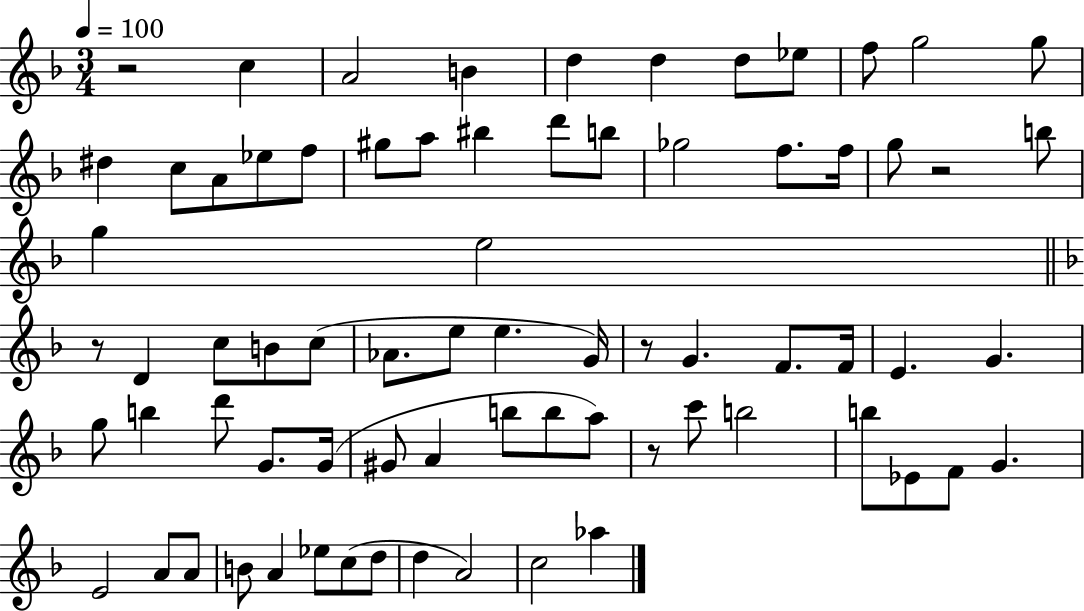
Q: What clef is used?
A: treble